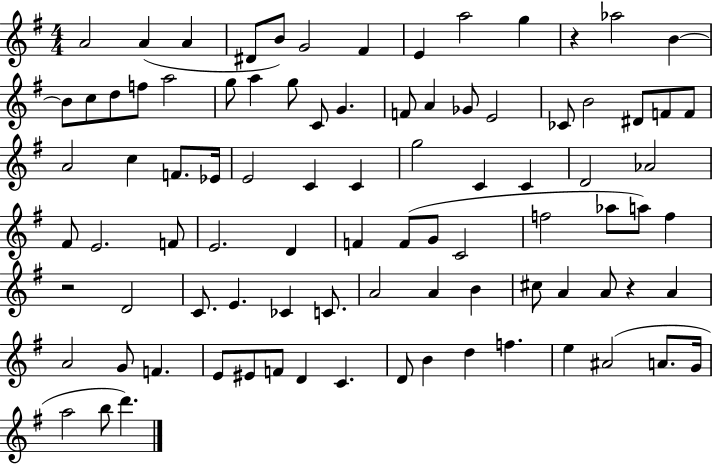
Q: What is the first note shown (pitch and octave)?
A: A4